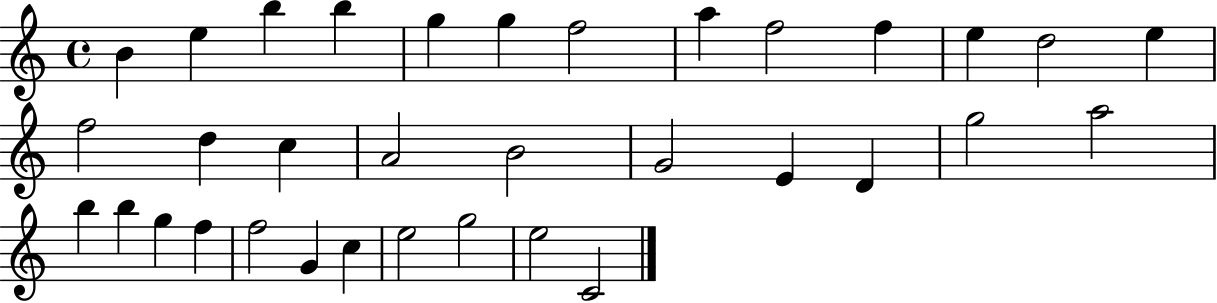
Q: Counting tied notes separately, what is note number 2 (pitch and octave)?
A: E5